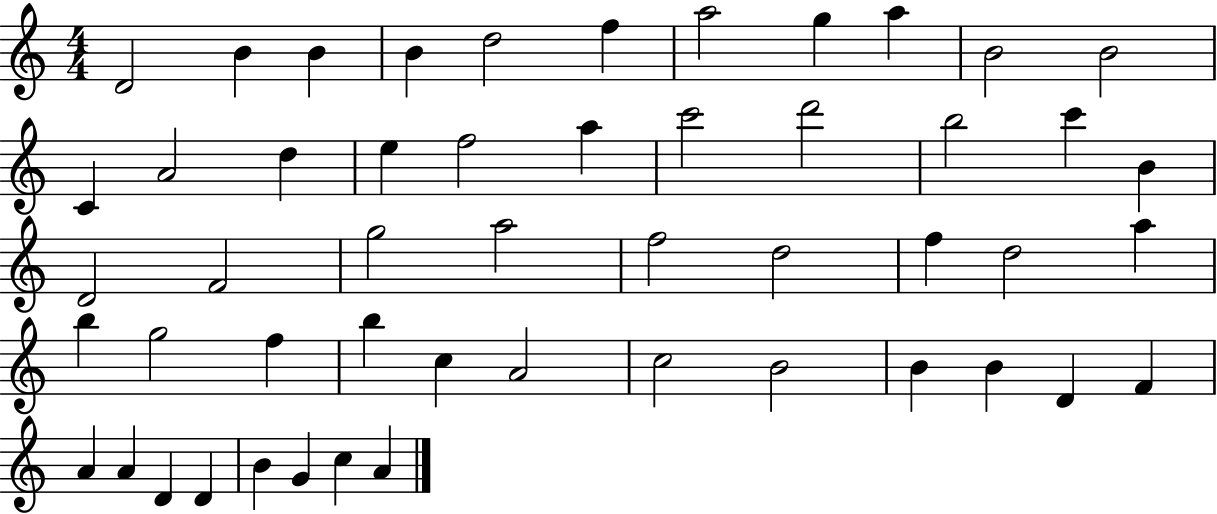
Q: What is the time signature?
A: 4/4